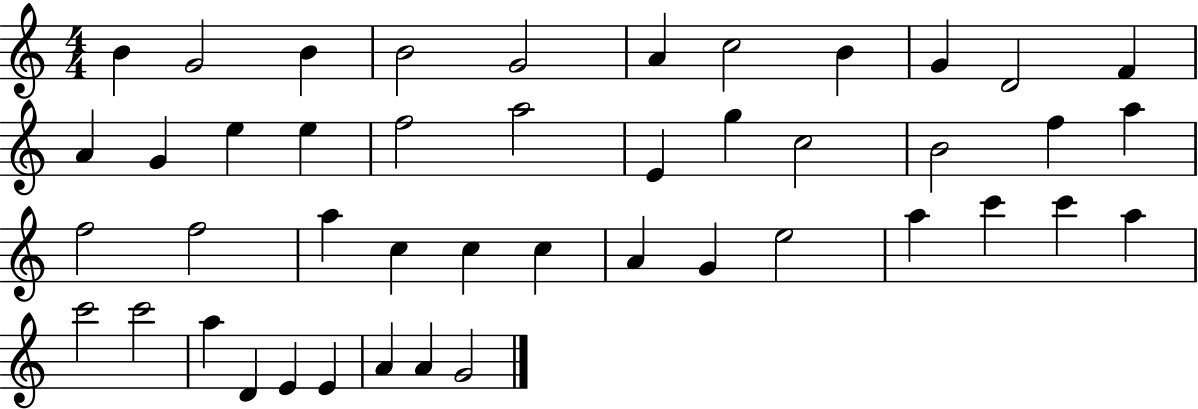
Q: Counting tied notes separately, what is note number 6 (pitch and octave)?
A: A4